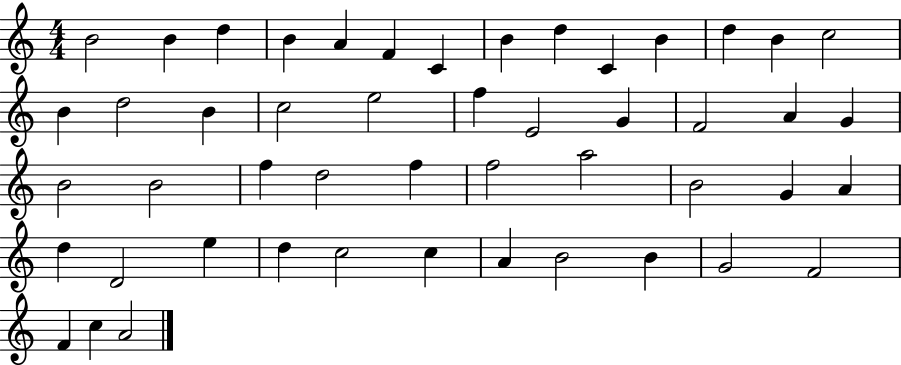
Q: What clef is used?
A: treble